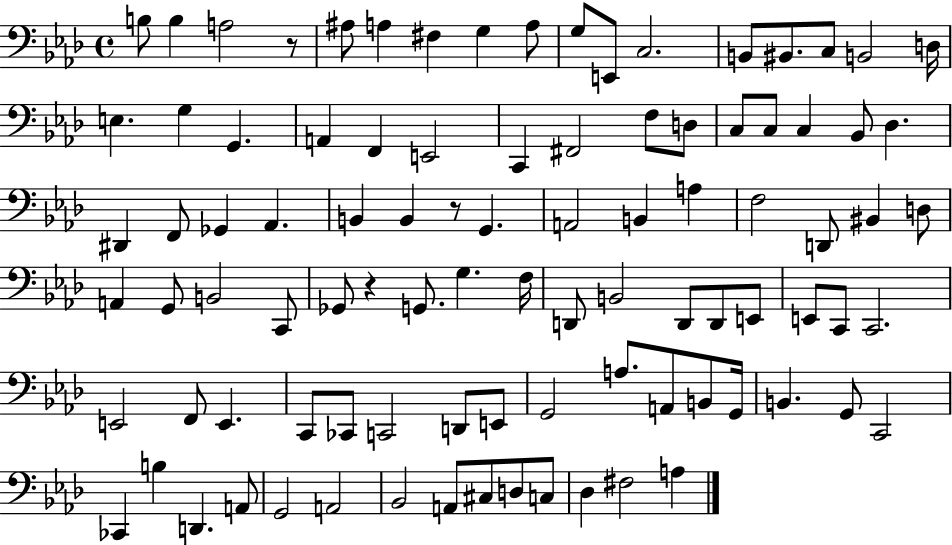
X:1
T:
M:C
L:1/8
K:Ab clef=bass
=B, =B,2 =A,4 z | ^A, =A,2 ^F,2 G,2 =A, | G, =E,, C,6 | =B,, ^B,,3/2 C, =B,,4 =D,/2 |
=E,3 G,2 G,,3 | =A,,2 F,,2 =E,,4 | C,,2 ^F,,4 =F, =D, | C, C, C,2 B,, D,3 |
^D,,2 F,, _G,,2 A,,3 | =B,,2 =B,,2 z G,,3 | =A,,4 =B,,2 =A,2 | F,4 =D,, ^B,,2 =D, |
=A,,2 G,, =B,,4 C,, | _G,, z2 =G,,3/2 =G,3 F,/2 | =D,, =B,,4 =D,, =D,, =E,, | =E,, C,, C,,6 |
=E,,4 F,, =E,,3 | C,, _C,, =C,,4 =D,, =E,, | G,,4 =A,3/2 =A,, =B,, G,,/2 | =B,,3 G,, C,,4 |
_C,,2 =B,2 =D,,3 =A,, | G,,4 =A,,4 | B,,4 =A,, ^C, =D, =C, | D,2 ^F,4 =A,2 |]